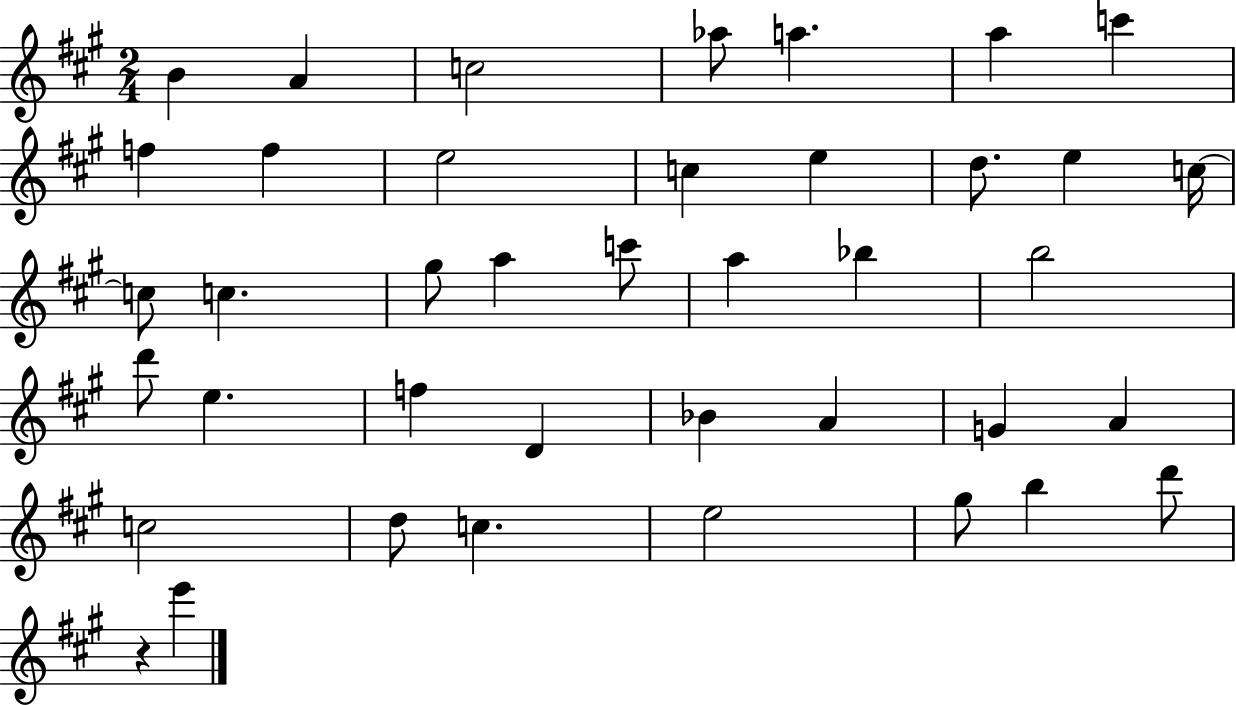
B4/q A4/q C5/h Ab5/e A5/q. A5/q C6/q F5/q F5/q E5/h C5/q E5/q D5/e. E5/q C5/s C5/e C5/q. G#5/e A5/q C6/e A5/q Bb5/q B5/h D6/e E5/q. F5/q D4/q Bb4/q A4/q G4/q A4/q C5/h D5/e C5/q. E5/h G#5/e B5/q D6/e R/q E6/q